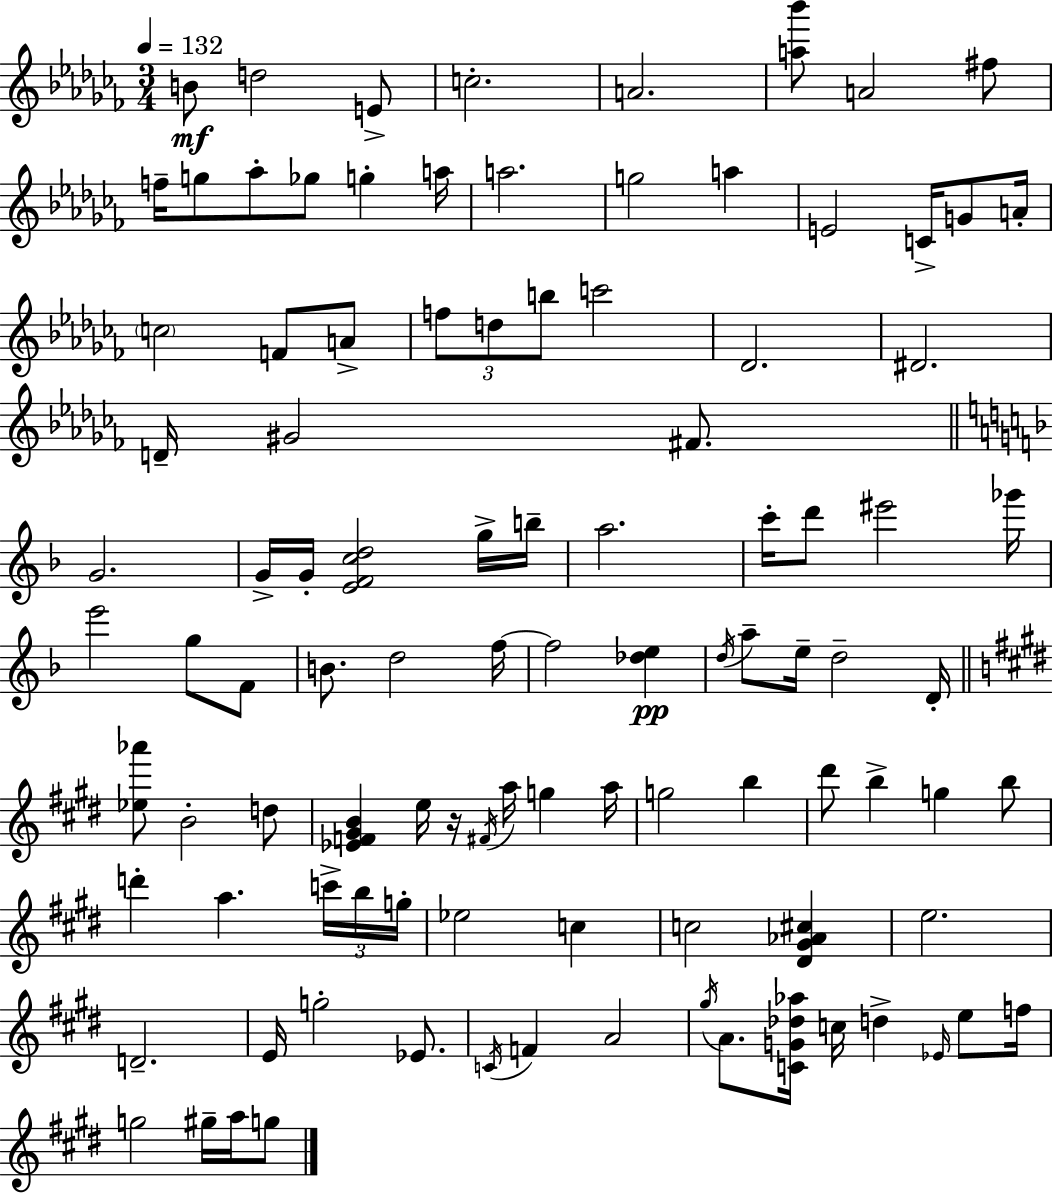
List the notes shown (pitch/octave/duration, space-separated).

B4/e D5/h E4/e C5/h. A4/h. [A5,Bb6]/e A4/h F#5/e F5/s G5/e Ab5/e Gb5/e G5/q A5/s A5/h. G5/h A5/q E4/h C4/s G4/e A4/s C5/h F4/e A4/e 3(F5/e D5/e B5/e) C6/h Db4/h. D#4/h. D4/s G#4/h F#4/e. G4/h. G4/s G4/s [E4,F4,C5,D5]/h G5/s B5/s A5/h. C6/s D6/e E#6/h Gb6/s E6/h G5/e F4/e B4/e. D5/h F5/s F5/h [Db5,E5]/q {D5/s} A5/e E5/s D5/h D4/s [Eb5,Ab6]/e B4/h D5/e [Eb4,F4,G#4,B4]/q E5/s R/s {F#4/s} A5/s G5/q A5/s G5/h B5/q D#6/e B5/q G5/q B5/e D6/q A5/q. 3(C6/s B5/s G5/s) Eb5/h C5/q C5/h [D#4,G#4,Ab4,C#5]/q E5/h. D4/h. E4/s G5/h Eb4/e. {C4/s} F4/q A4/h {G#5/s} A4/e. [C4,G4,Db5,Ab5]/s C5/s D5/q {Eb4/s} E5/e F5/s G5/h G#5/s A5/s G5/e